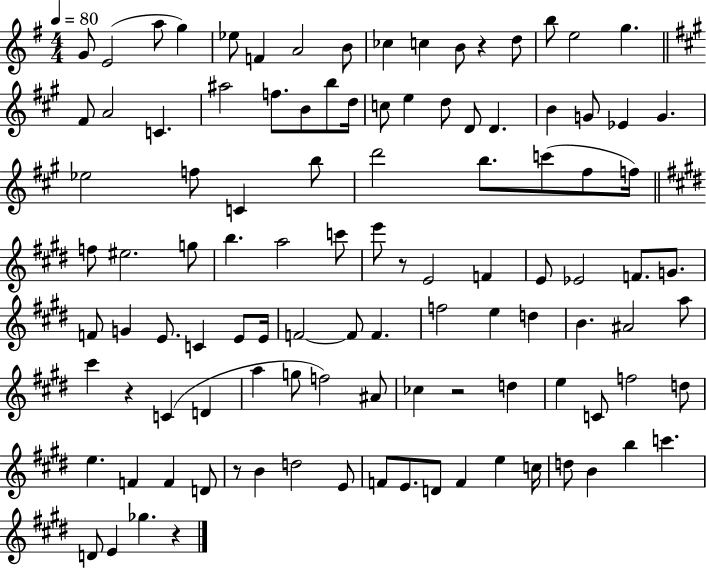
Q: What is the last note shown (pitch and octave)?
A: Gb5